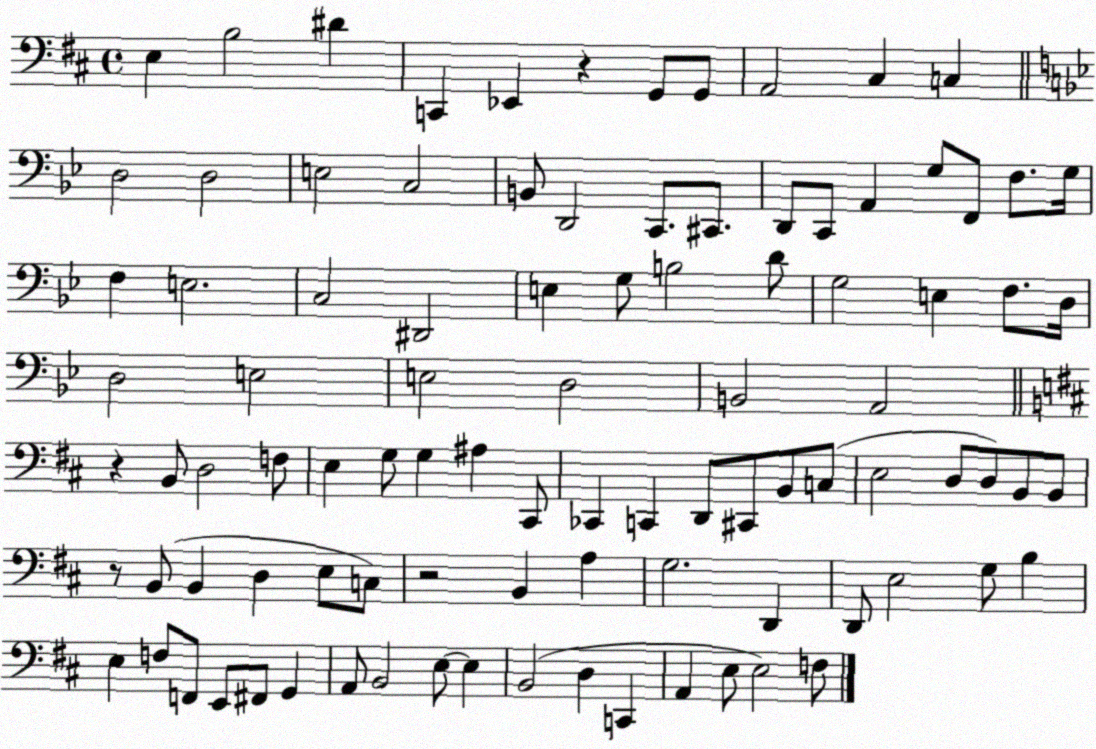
X:1
T:
M:C
L:1/8
K:D clef=bass
E,2 B,4 ^D2 | =C,,2 _E,,2 z2 G,, G,, | A,,4 C,2 =C,2 ||
K:Bb clef=bass
D,4 D,4 | =E,4 C,4 | =B,, D,,4 C,,3/2 ^C,,3/2 | D,, C,, A,,2 G, F,, F,3/2 G,/2 |
F,2 =E,6 | C,4 ^D,,4 | =E,2 G, =B,4 D | G,4 =E,2 F,3/2 D,/2 |
D,4 =E,4 | =E,4 D,4 | =B,,4 A,,4 ||
K:Bm clef=bass
z2 B,, D,4 =F, | E,2 G, G,2 ^A,2 C,, | _C,,2 =C,,2 D,, ^C,, B,, (=C, | E,4 D, D,) B,, B,, |
z (B,, B,,2 D,2 E, =C,) | z4 B,,2 A,2 | G,6 D,,2 | D,, E,4 G, B,2 |
E,2 =F, =F,, E,, ^F,, G,,2 | A,, B,,4 E,- E,2 | (B,,4 D,2 =C,,2 | A,,2 E, E,4) =F, |]